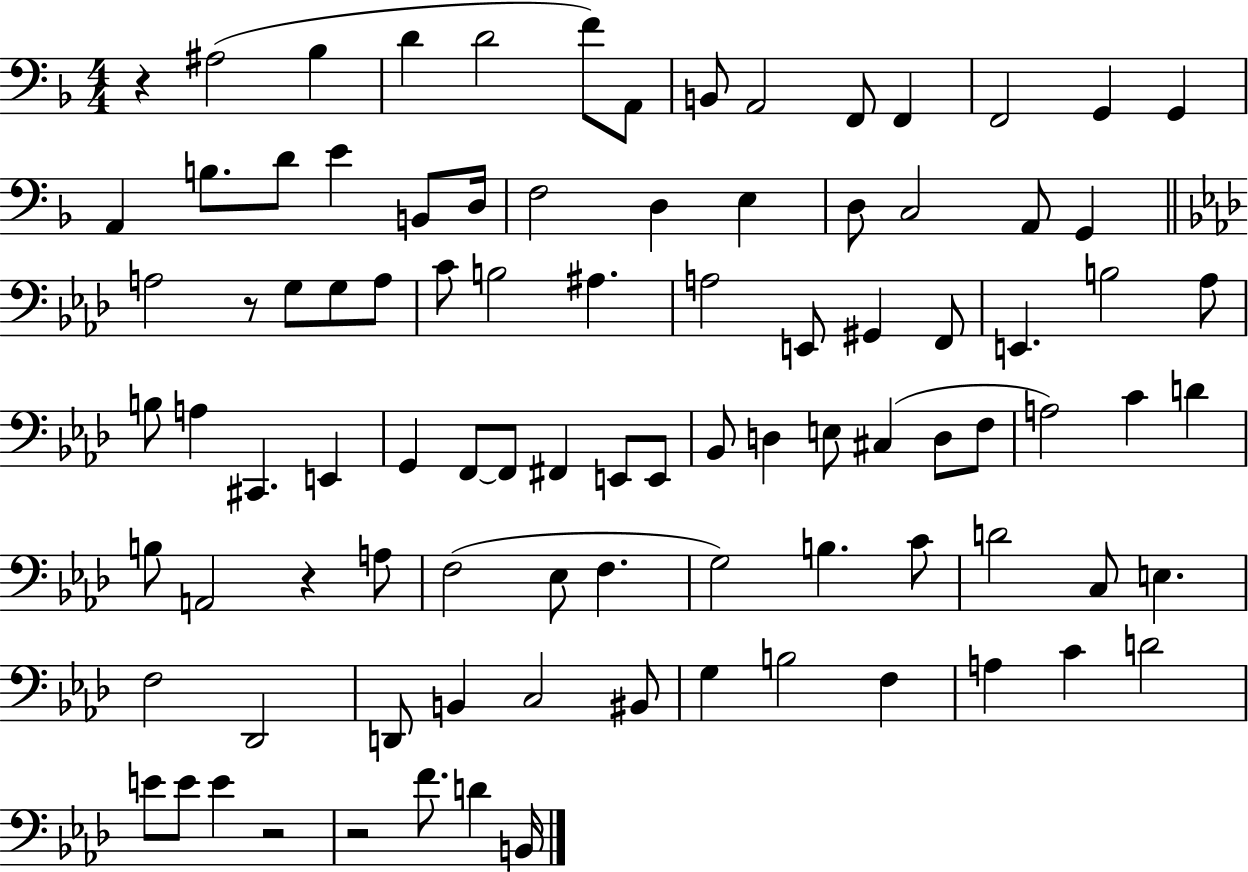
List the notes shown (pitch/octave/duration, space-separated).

R/q A#3/h Bb3/q D4/q D4/h F4/e A2/e B2/e A2/h F2/e F2/q F2/h G2/q G2/q A2/q B3/e. D4/e E4/q B2/e D3/s F3/h D3/q E3/q D3/e C3/h A2/e G2/q A3/h R/e G3/e G3/e A3/e C4/e B3/h A#3/q. A3/h E2/e G#2/q F2/e E2/q. B3/h Ab3/e B3/e A3/q C#2/q. E2/q G2/q F2/e F2/e F#2/q E2/e E2/e Bb2/e D3/q E3/e C#3/q D3/e F3/e A3/h C4/q D4/q B3/e A2/h R/q A3/e F3/h Eb3/e F3/q. G3/h B3/q. C4/e D4/h C3/e E3/q. F3/h Db2/h D2/e B2/q C3/h B#2/e G3/q B3/h F3/q A3/q C4/q D4/h E4/e E4/e E4/q R/h R/h F4/e. D4/q B2/s